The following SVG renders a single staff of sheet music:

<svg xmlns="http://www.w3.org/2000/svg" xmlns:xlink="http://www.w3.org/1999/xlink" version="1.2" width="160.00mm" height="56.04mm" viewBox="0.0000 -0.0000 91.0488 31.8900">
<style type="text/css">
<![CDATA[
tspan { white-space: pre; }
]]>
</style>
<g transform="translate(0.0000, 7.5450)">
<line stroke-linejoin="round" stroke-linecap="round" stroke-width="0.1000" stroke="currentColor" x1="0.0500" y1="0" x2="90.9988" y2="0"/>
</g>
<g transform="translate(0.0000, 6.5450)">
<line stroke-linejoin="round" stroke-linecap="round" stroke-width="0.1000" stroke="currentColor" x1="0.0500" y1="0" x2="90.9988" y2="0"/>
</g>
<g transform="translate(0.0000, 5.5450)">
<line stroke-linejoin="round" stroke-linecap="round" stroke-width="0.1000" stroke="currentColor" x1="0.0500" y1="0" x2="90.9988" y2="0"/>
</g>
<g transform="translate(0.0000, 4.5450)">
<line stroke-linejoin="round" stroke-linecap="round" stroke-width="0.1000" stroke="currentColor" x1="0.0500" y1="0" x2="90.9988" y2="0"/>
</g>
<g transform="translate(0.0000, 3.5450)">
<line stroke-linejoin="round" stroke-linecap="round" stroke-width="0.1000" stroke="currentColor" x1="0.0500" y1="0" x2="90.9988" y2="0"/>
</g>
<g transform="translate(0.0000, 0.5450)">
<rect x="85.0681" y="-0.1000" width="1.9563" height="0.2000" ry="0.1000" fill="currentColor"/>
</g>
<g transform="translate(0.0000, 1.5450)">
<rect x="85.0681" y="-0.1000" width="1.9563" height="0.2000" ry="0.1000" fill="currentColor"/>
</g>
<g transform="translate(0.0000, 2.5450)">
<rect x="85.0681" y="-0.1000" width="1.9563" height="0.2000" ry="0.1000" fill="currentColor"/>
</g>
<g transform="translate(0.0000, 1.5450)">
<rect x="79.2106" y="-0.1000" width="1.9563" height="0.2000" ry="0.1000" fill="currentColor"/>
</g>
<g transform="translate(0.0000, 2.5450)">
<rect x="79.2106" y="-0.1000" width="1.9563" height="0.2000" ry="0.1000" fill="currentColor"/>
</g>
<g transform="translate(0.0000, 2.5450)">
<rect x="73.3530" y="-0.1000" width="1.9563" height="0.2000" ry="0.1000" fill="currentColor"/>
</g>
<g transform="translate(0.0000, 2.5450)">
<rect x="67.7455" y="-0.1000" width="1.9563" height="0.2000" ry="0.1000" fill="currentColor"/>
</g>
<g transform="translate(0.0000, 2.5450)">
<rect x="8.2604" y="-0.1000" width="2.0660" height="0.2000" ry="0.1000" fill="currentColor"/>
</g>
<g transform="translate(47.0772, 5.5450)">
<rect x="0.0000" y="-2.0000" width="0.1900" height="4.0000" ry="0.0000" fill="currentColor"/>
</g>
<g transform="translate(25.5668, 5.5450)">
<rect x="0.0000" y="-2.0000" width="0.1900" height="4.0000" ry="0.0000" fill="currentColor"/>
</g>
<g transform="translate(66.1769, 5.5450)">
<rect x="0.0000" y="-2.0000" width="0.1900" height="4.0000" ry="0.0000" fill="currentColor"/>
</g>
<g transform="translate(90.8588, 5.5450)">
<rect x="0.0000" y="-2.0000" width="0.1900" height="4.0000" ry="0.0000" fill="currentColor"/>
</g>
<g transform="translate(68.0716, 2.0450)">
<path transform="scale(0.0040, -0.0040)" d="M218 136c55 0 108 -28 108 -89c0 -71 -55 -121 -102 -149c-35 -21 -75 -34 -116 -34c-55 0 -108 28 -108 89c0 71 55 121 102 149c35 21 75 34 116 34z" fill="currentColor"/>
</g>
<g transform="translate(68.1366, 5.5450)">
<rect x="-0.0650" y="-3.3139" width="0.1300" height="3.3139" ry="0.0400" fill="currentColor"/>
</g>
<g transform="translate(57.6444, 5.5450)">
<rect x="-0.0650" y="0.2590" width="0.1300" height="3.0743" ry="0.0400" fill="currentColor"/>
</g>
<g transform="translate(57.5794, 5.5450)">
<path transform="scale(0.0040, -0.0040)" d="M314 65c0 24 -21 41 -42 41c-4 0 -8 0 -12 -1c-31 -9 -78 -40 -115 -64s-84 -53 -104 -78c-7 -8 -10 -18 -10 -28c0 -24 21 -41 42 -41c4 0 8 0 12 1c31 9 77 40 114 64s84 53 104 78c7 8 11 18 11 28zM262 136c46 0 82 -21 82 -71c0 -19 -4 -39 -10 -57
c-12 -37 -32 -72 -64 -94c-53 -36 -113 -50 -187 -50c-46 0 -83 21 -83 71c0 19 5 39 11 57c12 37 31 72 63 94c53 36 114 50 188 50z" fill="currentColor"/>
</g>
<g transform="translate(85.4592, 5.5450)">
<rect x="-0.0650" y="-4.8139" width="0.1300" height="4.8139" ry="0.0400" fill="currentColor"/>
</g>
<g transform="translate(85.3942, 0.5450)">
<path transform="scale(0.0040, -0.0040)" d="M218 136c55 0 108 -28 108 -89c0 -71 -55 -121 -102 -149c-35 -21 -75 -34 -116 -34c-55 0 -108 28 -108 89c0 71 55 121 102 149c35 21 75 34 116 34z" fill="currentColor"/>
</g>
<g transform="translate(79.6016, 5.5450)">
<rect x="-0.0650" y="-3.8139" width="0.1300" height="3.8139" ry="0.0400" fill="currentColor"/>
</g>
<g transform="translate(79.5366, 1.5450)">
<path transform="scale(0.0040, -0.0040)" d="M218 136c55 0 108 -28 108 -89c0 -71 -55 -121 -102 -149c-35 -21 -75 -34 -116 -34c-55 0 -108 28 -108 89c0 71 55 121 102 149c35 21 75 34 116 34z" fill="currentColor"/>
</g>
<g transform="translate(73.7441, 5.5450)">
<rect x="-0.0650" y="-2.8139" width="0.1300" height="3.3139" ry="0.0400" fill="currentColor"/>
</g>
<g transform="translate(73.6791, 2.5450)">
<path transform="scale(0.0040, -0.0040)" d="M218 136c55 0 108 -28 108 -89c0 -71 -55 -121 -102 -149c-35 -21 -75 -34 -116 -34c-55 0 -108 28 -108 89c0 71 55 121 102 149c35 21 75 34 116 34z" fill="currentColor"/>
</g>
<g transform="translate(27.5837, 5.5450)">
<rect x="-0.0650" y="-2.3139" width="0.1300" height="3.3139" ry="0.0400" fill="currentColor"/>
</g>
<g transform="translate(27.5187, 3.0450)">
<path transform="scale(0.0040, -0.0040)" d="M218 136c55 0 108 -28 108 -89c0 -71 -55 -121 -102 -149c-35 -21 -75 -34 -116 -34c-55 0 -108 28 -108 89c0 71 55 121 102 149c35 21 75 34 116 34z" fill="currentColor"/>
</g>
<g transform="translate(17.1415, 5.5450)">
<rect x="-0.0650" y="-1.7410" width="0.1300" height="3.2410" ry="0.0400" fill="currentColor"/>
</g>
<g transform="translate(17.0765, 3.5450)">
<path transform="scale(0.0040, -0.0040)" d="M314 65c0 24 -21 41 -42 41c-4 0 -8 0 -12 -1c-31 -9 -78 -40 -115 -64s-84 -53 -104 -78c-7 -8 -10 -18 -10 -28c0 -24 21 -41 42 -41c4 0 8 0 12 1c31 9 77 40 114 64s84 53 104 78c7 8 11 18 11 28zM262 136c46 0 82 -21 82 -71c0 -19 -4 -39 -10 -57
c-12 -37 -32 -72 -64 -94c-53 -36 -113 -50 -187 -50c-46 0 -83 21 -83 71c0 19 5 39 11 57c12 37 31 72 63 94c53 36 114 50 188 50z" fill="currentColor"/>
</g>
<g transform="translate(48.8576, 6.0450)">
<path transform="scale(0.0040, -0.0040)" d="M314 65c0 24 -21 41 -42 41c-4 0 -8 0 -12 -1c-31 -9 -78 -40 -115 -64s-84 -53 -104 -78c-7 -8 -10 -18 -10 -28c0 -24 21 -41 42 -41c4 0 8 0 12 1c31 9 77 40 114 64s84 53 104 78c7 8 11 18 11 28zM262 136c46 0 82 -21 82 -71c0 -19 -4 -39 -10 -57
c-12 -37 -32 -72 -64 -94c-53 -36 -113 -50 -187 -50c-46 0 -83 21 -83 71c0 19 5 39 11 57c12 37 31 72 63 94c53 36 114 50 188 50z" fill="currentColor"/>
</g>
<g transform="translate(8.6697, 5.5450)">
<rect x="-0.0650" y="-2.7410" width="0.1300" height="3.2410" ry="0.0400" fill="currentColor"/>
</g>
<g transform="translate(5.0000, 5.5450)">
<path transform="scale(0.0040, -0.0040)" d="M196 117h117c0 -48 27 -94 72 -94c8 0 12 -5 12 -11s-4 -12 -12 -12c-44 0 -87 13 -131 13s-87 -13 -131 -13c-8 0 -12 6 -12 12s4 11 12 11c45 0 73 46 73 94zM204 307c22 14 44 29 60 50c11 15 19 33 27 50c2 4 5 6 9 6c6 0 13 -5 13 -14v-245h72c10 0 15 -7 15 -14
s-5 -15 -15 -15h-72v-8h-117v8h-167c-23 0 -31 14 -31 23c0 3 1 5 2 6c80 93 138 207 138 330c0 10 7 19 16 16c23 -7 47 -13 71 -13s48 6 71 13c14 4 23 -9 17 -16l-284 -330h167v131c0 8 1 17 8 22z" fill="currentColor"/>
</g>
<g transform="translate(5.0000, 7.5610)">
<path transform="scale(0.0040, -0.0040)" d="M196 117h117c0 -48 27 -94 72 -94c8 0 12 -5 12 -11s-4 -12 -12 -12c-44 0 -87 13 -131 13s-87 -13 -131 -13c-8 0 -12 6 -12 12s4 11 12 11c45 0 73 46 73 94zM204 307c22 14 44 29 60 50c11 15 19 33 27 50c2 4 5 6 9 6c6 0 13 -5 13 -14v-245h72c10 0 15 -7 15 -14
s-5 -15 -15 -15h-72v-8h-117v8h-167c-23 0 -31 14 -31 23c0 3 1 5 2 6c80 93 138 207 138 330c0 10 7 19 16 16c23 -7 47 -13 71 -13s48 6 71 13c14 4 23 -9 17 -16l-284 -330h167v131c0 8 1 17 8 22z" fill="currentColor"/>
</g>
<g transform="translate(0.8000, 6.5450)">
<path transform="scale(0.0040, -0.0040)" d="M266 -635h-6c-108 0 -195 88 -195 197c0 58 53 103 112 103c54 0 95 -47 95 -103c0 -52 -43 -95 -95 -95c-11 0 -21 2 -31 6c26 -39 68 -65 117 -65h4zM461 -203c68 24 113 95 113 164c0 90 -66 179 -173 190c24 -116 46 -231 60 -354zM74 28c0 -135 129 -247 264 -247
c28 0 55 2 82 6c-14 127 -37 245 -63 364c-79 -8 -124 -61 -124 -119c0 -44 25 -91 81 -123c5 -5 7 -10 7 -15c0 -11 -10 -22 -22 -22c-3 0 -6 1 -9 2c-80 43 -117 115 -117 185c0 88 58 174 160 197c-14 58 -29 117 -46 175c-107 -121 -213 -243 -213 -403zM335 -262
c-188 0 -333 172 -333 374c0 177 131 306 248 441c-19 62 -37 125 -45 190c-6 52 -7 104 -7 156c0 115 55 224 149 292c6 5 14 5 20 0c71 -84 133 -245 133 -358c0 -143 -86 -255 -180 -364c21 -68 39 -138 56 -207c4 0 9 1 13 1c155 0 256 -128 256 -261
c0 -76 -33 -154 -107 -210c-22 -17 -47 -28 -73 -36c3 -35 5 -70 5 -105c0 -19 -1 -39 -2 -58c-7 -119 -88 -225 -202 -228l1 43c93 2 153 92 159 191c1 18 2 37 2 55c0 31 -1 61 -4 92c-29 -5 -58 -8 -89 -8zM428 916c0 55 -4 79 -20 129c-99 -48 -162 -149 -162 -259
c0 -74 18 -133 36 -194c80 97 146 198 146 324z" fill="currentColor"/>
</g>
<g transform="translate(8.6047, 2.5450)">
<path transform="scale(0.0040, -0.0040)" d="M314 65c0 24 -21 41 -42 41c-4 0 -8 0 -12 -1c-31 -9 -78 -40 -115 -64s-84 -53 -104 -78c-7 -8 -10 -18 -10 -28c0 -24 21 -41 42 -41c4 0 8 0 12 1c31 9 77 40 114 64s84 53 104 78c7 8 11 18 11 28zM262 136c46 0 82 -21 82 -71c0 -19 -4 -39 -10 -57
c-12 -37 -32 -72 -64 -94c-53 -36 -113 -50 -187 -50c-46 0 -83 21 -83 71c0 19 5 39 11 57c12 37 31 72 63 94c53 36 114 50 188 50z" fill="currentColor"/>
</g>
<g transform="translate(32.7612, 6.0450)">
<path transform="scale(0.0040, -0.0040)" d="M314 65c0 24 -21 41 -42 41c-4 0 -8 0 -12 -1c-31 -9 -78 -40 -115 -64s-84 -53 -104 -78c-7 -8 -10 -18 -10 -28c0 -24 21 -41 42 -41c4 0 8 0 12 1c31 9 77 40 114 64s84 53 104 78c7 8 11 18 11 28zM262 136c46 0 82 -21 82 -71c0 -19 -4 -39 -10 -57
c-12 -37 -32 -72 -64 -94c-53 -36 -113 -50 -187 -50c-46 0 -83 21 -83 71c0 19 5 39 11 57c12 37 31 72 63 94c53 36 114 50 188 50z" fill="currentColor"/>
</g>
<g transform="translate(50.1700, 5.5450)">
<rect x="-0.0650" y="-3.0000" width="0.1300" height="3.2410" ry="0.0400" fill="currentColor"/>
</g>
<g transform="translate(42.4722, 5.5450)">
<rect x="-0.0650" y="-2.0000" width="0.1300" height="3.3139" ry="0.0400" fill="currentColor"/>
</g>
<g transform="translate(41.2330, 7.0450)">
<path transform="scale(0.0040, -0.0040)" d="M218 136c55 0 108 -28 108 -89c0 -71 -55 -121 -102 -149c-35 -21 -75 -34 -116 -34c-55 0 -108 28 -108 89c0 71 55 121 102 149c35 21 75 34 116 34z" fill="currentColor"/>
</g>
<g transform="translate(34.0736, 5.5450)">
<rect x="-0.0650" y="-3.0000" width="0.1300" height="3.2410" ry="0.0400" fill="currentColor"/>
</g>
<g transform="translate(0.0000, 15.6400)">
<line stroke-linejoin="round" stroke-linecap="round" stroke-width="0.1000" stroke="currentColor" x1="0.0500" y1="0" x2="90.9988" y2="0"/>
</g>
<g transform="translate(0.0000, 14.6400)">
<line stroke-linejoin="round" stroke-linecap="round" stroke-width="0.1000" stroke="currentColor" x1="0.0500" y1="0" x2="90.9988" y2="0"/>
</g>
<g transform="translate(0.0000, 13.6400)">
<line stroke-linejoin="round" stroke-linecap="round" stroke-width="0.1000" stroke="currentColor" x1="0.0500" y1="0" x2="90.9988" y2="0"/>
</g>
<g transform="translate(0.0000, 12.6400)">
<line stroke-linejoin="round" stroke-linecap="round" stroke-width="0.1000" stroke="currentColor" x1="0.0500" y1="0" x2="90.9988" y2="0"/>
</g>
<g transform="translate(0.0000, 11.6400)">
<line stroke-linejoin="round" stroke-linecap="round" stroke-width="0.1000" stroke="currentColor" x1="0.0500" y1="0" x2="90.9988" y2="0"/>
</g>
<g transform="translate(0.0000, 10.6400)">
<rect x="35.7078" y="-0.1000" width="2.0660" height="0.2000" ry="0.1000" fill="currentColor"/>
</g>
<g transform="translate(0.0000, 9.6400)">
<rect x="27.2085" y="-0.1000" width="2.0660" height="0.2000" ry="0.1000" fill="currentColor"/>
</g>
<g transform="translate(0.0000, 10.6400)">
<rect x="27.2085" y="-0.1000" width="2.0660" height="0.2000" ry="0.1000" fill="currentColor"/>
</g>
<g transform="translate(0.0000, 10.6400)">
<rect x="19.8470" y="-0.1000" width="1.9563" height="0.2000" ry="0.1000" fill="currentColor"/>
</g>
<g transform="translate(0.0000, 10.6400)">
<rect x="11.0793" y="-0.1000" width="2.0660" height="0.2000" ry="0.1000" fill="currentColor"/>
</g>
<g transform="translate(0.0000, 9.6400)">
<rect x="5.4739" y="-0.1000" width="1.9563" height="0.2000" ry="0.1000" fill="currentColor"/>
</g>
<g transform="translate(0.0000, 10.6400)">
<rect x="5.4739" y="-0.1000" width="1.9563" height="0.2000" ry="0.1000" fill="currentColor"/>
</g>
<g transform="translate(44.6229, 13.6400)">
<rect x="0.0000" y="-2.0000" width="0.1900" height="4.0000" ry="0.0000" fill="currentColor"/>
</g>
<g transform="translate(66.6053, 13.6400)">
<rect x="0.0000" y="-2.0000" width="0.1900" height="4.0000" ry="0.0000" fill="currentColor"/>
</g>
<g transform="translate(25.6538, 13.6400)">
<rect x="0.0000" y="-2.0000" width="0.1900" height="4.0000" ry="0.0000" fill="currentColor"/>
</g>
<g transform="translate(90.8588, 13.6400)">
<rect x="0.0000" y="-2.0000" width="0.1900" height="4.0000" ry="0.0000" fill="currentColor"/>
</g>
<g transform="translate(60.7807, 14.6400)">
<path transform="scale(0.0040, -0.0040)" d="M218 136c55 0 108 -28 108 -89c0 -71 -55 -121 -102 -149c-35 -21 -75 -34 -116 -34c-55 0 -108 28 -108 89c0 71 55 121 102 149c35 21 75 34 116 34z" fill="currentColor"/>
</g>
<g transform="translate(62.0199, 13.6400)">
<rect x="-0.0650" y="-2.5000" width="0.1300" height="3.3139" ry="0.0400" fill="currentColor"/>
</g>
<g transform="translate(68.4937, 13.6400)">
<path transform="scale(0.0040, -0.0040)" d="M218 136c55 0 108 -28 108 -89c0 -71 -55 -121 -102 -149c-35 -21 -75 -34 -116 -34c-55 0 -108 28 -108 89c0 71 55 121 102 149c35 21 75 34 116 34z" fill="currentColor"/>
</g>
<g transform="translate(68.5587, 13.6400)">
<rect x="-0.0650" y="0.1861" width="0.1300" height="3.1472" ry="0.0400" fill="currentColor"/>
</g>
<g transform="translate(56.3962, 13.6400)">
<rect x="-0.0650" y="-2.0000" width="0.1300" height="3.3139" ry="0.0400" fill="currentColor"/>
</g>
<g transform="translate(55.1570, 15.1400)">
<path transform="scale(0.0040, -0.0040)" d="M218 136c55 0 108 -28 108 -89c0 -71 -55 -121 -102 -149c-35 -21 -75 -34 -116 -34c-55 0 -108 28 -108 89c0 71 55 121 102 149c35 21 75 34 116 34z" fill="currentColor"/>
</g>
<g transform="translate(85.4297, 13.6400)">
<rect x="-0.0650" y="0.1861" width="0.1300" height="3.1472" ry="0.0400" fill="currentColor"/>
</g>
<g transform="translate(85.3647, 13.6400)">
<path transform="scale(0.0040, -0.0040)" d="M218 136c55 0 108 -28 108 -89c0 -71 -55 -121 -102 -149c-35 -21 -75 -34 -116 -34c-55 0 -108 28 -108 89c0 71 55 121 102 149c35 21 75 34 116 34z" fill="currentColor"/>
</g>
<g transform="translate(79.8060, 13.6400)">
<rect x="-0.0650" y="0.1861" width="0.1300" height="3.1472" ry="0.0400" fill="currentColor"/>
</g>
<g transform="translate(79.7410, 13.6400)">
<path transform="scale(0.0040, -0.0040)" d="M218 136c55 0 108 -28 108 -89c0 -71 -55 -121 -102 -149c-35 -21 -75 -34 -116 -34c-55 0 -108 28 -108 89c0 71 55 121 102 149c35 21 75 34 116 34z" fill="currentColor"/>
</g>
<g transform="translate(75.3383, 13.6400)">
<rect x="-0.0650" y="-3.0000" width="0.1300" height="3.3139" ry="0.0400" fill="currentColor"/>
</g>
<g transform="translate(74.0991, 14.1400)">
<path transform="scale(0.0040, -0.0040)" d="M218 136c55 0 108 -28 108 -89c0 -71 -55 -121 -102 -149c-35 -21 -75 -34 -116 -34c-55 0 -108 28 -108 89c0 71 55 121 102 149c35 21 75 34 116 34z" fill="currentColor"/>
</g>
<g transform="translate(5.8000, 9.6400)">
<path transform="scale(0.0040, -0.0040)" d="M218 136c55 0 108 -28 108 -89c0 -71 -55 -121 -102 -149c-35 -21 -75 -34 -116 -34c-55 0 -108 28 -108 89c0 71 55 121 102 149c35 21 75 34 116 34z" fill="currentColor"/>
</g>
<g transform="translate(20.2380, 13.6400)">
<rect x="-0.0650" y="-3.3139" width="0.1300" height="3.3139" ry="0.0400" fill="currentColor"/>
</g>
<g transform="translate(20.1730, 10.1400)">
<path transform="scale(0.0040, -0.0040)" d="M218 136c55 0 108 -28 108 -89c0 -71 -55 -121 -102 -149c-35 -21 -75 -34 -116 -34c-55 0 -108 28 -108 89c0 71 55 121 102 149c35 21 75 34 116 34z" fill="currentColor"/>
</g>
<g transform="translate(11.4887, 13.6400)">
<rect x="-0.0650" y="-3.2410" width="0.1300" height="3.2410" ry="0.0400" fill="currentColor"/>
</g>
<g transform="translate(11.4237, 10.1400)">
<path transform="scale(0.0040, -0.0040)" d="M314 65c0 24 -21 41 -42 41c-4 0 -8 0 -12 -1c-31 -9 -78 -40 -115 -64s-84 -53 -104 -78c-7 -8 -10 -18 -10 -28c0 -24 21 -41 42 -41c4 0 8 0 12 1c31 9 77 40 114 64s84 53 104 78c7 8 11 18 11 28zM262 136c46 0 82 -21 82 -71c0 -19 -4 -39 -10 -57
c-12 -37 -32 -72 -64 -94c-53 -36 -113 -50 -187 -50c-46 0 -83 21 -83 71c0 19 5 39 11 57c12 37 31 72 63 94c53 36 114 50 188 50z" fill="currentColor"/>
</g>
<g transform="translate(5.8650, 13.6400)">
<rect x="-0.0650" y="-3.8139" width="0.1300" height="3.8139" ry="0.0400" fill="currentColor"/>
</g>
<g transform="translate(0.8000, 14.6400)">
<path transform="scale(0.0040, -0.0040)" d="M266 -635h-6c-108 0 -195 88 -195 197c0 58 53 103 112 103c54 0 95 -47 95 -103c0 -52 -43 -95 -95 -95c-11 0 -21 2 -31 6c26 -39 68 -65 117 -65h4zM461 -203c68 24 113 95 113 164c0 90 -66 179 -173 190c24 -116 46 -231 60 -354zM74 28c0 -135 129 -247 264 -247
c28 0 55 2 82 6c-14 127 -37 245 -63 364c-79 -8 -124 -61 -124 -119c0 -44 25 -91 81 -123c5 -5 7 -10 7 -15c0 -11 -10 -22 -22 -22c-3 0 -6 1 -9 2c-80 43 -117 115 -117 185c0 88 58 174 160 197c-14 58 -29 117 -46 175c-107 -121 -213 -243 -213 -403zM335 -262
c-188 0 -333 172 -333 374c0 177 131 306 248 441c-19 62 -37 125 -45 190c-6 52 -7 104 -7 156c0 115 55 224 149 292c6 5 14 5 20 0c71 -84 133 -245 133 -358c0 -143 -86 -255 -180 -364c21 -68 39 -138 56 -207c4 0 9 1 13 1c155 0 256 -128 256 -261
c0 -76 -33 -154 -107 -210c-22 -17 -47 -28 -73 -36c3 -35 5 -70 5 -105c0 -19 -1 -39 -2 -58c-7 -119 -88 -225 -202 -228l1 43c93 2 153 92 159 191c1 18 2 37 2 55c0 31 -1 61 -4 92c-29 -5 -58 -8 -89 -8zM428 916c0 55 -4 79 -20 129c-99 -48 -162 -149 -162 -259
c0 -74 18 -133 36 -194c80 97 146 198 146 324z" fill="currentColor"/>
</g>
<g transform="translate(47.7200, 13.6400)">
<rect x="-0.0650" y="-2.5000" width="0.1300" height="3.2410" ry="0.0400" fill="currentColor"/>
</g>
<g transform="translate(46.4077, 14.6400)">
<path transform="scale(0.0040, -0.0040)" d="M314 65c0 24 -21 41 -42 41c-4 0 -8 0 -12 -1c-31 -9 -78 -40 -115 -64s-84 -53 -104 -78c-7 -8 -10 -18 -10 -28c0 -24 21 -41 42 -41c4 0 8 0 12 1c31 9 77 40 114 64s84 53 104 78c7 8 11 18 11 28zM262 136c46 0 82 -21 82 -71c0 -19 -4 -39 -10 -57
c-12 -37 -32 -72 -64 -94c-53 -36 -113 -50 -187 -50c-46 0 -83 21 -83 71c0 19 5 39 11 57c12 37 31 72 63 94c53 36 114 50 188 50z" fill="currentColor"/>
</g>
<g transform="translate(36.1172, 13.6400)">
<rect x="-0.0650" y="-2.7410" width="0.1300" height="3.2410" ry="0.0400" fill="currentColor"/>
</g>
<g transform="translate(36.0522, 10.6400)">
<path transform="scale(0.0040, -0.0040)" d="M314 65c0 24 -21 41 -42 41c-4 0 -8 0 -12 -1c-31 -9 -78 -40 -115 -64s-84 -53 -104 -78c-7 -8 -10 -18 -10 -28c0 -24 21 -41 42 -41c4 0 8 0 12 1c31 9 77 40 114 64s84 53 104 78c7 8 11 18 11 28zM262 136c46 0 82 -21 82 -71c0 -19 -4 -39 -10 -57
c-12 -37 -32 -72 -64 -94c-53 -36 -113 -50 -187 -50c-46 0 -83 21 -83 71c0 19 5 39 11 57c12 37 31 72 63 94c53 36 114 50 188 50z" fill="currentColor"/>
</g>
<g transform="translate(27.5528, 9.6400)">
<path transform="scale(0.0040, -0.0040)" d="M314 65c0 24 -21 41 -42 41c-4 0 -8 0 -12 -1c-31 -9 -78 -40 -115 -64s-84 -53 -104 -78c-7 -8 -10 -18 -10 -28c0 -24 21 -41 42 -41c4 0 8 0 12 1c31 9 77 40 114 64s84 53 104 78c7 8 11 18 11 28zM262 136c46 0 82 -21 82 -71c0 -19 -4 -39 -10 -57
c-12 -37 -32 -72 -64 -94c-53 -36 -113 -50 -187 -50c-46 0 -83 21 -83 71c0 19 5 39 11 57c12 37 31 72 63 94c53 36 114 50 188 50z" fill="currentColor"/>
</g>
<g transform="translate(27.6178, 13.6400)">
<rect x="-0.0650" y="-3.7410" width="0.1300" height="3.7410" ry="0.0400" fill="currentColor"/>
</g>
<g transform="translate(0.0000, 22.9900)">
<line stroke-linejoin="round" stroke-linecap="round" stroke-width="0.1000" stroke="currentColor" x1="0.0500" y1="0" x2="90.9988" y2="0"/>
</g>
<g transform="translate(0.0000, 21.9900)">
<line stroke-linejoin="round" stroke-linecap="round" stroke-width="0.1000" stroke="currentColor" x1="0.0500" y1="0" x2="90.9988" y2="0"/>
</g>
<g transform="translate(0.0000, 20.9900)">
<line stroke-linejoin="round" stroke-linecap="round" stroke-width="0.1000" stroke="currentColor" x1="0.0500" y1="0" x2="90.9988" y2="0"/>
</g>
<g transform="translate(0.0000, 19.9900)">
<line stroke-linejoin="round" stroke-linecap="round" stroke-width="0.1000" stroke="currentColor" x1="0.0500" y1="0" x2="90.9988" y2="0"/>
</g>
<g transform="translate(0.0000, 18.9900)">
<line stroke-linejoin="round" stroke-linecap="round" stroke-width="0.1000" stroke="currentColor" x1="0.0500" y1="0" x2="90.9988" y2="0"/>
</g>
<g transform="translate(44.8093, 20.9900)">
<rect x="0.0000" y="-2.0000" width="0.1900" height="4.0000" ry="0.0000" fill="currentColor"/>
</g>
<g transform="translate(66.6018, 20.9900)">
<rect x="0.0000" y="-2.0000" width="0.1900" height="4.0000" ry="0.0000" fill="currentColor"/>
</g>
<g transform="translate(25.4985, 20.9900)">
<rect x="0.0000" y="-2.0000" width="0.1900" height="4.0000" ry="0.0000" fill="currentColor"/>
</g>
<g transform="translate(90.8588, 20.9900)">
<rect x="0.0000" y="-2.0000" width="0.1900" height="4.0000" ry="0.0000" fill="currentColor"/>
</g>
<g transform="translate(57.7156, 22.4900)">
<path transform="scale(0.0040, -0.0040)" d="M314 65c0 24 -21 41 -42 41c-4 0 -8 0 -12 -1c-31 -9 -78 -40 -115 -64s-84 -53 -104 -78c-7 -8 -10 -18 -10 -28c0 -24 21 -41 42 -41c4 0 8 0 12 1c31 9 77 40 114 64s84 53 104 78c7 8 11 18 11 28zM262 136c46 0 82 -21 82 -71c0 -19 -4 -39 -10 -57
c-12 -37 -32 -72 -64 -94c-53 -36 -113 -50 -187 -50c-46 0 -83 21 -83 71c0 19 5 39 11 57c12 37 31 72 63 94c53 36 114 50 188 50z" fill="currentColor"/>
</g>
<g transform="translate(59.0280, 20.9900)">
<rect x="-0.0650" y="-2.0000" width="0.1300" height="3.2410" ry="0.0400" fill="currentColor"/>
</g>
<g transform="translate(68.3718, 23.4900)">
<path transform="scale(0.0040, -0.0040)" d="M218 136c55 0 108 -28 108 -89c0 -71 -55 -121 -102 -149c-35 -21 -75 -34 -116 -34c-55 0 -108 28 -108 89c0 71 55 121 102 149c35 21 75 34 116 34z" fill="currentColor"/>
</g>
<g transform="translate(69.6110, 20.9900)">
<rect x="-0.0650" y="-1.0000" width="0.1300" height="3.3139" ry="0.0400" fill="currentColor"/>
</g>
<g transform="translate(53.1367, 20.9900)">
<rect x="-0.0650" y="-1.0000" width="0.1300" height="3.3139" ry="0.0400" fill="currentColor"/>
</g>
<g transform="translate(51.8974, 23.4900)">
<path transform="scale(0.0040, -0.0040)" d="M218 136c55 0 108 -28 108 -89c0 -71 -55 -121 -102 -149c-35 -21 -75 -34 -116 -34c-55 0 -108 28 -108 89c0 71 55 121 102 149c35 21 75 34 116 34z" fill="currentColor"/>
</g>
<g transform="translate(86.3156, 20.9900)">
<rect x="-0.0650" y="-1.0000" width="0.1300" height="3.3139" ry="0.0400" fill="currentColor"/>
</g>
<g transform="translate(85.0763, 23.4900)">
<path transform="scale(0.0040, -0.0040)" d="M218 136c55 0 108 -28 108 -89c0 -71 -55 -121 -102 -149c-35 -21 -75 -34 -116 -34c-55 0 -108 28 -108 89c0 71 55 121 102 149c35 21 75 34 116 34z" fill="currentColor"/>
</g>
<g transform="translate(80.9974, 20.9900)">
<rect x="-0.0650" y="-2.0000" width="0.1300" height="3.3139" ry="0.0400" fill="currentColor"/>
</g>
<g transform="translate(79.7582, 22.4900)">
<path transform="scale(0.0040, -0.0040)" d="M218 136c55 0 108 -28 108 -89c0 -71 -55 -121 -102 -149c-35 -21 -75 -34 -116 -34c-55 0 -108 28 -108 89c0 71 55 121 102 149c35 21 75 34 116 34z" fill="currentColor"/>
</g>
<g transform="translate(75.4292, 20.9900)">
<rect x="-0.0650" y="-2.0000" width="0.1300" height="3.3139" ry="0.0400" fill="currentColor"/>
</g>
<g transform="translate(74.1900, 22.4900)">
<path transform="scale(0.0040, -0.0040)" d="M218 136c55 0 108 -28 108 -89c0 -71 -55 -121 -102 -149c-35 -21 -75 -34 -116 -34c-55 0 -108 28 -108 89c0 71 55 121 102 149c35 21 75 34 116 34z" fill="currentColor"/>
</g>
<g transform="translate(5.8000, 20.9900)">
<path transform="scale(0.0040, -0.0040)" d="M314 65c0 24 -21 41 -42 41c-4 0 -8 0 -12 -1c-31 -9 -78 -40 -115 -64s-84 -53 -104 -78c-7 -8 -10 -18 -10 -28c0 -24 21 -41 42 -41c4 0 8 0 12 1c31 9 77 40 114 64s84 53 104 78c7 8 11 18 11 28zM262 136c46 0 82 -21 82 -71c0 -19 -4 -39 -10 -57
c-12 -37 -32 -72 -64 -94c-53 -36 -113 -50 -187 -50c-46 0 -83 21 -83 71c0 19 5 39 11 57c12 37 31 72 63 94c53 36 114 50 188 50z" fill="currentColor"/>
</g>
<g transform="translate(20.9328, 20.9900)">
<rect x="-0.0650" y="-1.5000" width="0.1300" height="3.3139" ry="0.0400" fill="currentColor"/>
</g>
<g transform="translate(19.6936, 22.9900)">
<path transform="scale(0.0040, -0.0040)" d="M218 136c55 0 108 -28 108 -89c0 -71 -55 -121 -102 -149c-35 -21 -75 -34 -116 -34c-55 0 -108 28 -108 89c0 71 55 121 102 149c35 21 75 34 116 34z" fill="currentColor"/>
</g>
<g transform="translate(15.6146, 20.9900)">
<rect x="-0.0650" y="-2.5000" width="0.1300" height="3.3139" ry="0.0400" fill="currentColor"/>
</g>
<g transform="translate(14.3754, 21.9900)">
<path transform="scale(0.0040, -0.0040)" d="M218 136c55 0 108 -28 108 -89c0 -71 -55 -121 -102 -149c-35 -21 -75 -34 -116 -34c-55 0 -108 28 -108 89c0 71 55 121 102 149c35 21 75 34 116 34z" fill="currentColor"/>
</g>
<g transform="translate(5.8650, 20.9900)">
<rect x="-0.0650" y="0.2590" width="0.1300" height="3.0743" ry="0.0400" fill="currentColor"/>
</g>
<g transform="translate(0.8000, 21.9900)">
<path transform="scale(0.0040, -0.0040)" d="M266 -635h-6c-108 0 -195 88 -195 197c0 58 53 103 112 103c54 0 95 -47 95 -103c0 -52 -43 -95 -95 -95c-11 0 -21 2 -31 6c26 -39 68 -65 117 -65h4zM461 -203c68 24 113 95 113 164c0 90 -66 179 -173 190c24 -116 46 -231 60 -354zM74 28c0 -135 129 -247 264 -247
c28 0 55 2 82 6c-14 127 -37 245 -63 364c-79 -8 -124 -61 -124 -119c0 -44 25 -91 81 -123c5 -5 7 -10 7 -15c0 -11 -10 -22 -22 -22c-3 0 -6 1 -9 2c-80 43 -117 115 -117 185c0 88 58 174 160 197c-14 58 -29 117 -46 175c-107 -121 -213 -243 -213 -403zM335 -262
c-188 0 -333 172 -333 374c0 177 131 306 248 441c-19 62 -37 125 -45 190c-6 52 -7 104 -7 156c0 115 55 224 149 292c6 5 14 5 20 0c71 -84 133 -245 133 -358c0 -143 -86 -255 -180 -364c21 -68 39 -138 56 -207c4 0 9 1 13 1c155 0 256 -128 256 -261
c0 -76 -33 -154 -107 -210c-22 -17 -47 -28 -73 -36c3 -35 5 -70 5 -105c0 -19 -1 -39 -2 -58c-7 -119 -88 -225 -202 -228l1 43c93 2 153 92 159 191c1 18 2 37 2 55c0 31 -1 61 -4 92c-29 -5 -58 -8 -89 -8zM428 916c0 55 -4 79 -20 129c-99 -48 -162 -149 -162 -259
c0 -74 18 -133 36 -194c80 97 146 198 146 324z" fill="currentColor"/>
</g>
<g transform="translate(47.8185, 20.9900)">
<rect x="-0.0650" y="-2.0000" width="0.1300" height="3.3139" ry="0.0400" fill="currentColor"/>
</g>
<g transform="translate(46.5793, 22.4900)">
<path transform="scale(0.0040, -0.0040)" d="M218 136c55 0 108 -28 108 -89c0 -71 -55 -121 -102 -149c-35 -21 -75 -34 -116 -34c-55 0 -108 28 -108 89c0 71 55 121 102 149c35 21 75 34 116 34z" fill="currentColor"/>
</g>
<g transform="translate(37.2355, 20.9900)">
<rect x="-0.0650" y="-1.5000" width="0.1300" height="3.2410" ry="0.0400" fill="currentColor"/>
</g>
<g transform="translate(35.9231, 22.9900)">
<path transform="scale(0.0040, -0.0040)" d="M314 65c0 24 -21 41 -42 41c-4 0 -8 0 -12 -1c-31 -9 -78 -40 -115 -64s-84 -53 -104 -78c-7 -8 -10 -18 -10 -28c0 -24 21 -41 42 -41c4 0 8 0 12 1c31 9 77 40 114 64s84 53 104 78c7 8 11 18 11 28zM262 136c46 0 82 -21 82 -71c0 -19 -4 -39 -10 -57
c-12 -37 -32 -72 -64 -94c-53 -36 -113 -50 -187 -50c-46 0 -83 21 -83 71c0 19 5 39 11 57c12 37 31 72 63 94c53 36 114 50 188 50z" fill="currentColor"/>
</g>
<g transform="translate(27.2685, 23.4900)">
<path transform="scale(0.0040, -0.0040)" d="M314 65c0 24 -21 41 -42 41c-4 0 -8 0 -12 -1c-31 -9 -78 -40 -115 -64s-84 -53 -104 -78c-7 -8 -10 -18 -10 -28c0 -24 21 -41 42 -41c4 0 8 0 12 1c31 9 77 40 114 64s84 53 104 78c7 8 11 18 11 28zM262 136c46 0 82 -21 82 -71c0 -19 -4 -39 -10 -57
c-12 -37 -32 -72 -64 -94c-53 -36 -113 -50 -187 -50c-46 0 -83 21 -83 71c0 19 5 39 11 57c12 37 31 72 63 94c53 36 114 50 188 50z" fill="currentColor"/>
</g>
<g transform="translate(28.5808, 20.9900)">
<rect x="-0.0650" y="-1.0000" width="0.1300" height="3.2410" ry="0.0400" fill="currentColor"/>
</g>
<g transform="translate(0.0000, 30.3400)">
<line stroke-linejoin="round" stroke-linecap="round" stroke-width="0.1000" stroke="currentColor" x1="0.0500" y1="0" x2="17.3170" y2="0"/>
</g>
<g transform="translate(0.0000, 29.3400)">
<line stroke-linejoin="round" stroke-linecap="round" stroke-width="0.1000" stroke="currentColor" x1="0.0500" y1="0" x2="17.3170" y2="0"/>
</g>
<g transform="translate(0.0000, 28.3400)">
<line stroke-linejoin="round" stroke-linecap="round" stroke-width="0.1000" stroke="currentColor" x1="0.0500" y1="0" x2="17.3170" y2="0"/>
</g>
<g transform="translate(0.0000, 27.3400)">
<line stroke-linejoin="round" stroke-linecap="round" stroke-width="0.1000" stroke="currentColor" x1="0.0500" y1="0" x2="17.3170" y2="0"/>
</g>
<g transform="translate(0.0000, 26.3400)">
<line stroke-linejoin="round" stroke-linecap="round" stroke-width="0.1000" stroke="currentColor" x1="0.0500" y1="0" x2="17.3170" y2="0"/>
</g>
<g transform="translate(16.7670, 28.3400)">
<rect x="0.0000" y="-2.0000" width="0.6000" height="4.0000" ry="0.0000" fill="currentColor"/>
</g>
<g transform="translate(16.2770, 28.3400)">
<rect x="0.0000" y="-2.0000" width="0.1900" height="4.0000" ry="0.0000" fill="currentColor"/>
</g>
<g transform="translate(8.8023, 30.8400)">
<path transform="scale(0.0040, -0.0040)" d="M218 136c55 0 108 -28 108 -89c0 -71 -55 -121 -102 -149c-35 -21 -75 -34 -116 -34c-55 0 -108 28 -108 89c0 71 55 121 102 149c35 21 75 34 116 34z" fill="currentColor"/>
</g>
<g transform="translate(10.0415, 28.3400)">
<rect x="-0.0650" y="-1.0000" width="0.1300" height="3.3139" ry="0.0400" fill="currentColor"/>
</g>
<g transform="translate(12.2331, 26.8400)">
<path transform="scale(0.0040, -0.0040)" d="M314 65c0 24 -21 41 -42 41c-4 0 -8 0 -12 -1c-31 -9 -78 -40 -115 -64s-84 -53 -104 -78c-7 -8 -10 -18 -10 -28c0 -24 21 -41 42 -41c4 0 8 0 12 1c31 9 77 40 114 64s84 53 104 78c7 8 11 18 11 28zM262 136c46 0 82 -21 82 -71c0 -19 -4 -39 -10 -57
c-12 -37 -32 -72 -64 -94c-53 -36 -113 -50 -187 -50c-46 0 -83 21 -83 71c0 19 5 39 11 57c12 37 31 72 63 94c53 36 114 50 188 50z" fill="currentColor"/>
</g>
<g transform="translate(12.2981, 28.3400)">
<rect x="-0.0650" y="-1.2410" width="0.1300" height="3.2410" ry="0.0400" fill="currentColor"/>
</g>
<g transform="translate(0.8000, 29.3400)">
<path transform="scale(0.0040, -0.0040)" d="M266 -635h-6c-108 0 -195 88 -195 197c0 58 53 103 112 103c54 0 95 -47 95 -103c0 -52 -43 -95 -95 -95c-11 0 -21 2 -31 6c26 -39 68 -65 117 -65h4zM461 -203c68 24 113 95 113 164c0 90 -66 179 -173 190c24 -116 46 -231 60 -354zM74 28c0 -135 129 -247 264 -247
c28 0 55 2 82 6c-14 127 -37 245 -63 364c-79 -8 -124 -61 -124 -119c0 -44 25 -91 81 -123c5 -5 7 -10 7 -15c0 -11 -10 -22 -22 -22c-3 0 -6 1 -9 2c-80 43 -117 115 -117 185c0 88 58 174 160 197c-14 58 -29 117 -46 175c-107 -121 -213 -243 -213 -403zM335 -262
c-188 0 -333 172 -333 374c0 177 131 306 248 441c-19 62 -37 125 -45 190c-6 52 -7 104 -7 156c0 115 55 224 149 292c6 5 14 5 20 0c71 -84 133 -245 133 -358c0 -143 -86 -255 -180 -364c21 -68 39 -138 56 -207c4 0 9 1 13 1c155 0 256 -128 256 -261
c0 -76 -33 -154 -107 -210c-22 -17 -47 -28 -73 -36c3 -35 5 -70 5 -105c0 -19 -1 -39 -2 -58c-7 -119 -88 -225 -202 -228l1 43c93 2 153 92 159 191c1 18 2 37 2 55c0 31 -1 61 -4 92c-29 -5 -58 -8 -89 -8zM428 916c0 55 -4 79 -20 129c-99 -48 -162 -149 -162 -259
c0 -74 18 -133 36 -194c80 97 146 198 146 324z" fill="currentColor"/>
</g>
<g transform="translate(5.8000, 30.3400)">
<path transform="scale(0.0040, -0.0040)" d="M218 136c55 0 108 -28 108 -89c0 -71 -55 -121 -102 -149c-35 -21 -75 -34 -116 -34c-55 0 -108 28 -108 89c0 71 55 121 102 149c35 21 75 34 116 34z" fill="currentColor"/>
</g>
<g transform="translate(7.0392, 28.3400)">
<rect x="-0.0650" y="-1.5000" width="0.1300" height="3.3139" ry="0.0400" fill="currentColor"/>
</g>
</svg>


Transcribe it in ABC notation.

X:1
T:
M:4/4
L:1/8
K:C
a4 f4 | g2 A4 F2 | A4 B4 | b2 a2 c'2 e'2 |
c'2 b4 b2 | c'4 a4 | G4 F2 G2 | B2 A2 B2 B2 |
B4 G2 E2 | D4 E4 | F2 D2 F4 | D2 F2 F2 D2 |
E2 D2 e4 |]